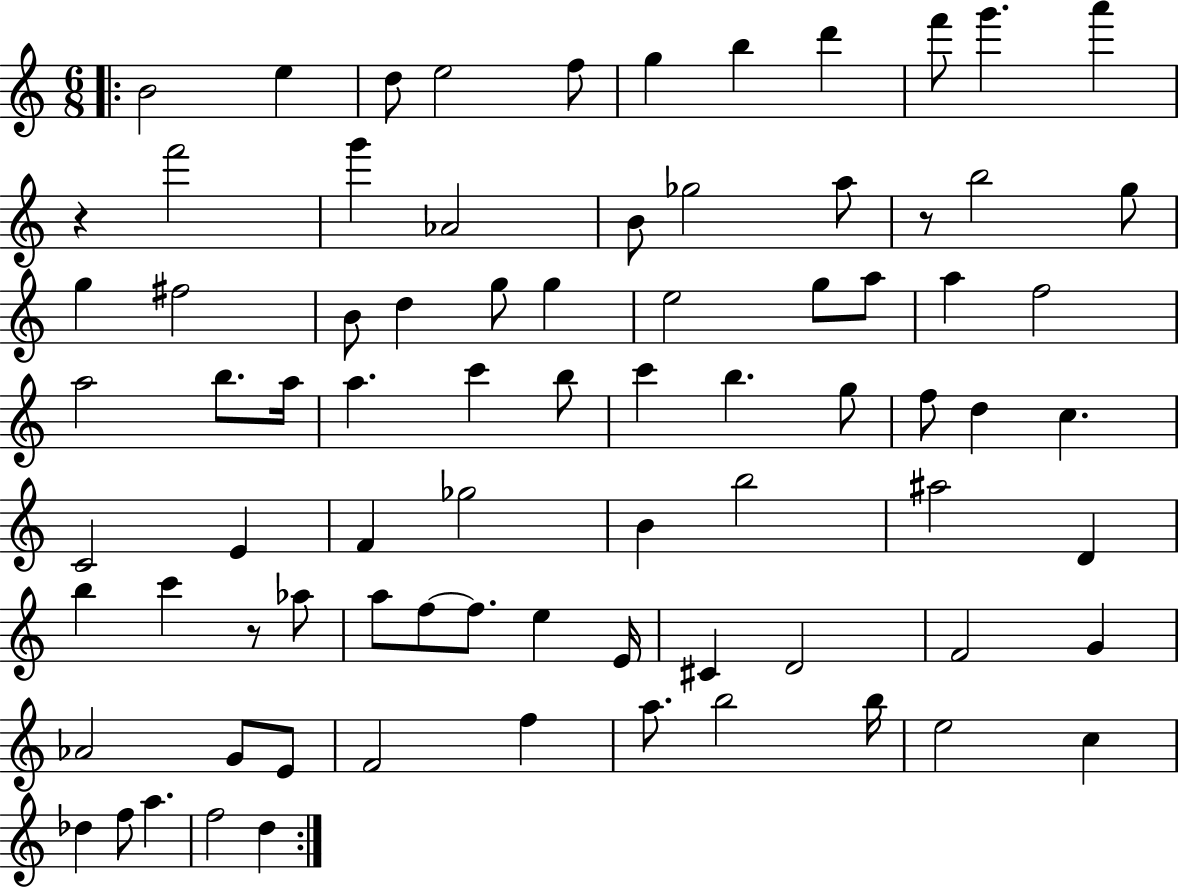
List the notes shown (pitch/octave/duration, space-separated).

B4/h E5/q D5/e E5/h F5/e G5/q B5/q D6/q F6/e G6/q. A6/q R/q F6/h G6/q Ab4/h B4/e Gb5/h A5/e R/e B5/h G5/e G5/q F#5/h B4/e D5/q G5/e G5/q E5/h G5/e A5/e A5/q F5/h A5/h B5/e. A5/s A5/q. C6/q B5/e C6/q B5/q. G5/e F5/e D5/q C5/q. C4/h E4/q F4/q Gb5/h B4/q B5/h A#5/h D4/q B5/q C6/q R/e Ab5/e A5/e F5/e F5/e. E5/q E4/s C#4/q D4/h F4/h G4/q Ab4/h G4/e E4/e F4/h F5/q A5/e. B5/h B5/s E5/h C5/q Db5/q F5/e A5/q. F5/h D5/q